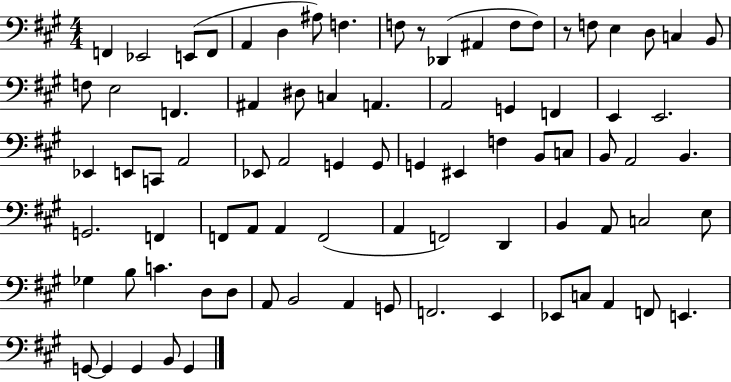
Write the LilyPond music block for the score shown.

{
  \clef bass
  \numericTimeSignature
  \time 4/4
  \key a \major
  f,4 ees,2 e,8( f,8 | a,4 d4 ais8) f4. | f8 r8 des,4( ais,4 f8 f8) | r8 f8 e4 d8 c4 b,8 | \break f8 e2 f,4. | ais,4 dis8 c4 a,4. | a,2 g,4 f,4 | e,4 e,2. | \break ees,4 e,8 c,8 a,2 | ees,8 a,2 g,4 g,8 | g,4 eis,4 f4 b,8 c8 | b,8 a,2 b,4. | \break g,2. f,4 | f,8 a,8 a,4 f,2( | a,4 f,2) d,4 | b,4 a,8 c2 e8 | \break ges4 b8 c'4. d8 d8 | a,8 b,2 a,4 g,8 | f,2. e,4 | ees,8 c8 a,4 f,8 e,4. | \break g,8~ g,4 g,4 b,8 g,4 | \bar "|."
}